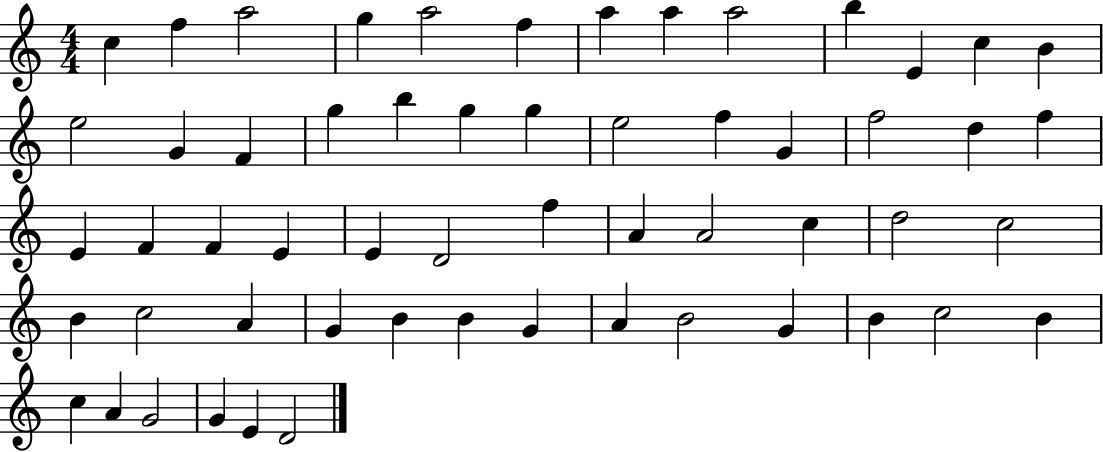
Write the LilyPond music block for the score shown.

{
  \clef treble
  \numericTimeSignature
  \time 4/4
  \key c \major
  c''4 f''4 a''2 | g''4 a''2 f''4 | a''4 a''4 a''2 | b''4 e'4 c''4 b'4 | \break e''2 g'4 f'4 | g''4 b''4 g''4 g''4 | e''2 f''4 g'4 | f''2 d''4 f''4 | \break e'4 f'4 f'4 e'4 | e'4 d'2 f''4 | a'4 a'2 c''4 | d''2 c''2 | \break b'4 c''2 a'4 | g'4 b'4 b'4 g'4 | a'4 b'2 g'4 | b'4 c''2 b'4 | \break c''4 a'4 g'2 | g'4 e'4 d'2 | \bar "|."
}